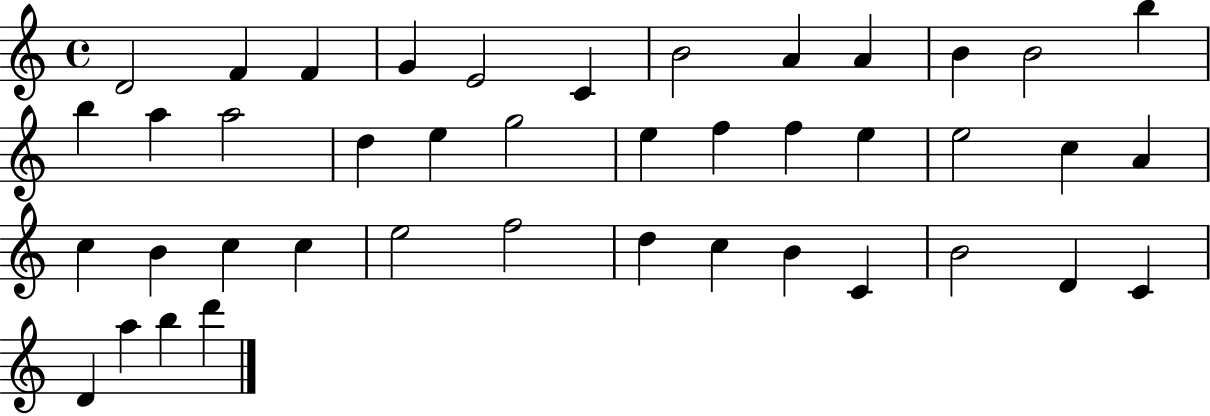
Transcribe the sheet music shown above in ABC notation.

X:1
T:
M:C
L:1/8
K:C
D4 F2 F2 | G2 E4 C2 | B4 A2 A2 | B2 B4 b2 |
b2 a2 a4 | d2 e2 g4 | e2 f2 f2 e2 | e4 c2 A2 |
c2 B2 c2 c2 | e4 f4 | d2 c2 B2 C2 | B4 D2 C2 |
D2 a2 b2 d'2 |]